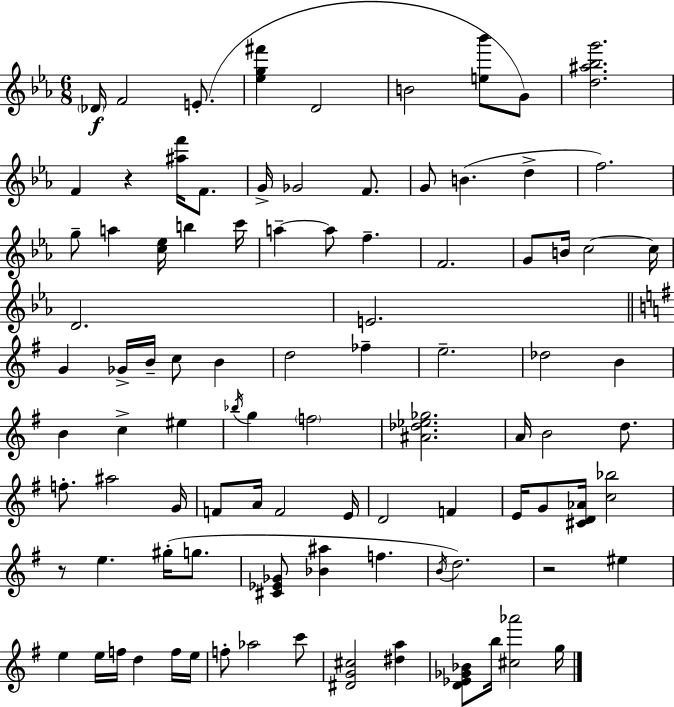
Db4/s F4/h E4/e. [Eb5,G5,F#6]/q D4/h B4/h [E5,Bb6]/e G4/e [D5,A#5,Bb5,G6]/h. F4/q R/q [A#5,F6]/s F4/e. G4/s Gb4/h F4/e. G4/e B4/q. D5/q F5/h. G5/e A5/q [C5,Eb5]/s B5/q C6/s A5/q A5/e F5/q. F4/h. G4/e B4/s C5/h C5/s D4/h. E4/h. G4/q Gb4/s B4/s C5/e B4/q D5/h Fb5/q E5/h. Db5/h B4/q B4/q C5/q E#5/q {Bb5/s} G5/q F5/h [A#4,Db5,Eb5,Gb5]/h. A4/s B4/h D5/e. F5/e. A#5/h G4/s F4/e A4/s F4/h E4/s D4/h F4/q E4/s G4/e [C#4,D4,Ab4]/s [C5,Bb5]/h R/e E5/q. G#5/s G5/e. [C#4,Eb4,Gb4]/e [Bb4,A#5]/q F5/q. {B4/s} D5/h. R/h E#5/q E5/q E5/s F5/s D5/q F5/s E5/s F5/e Ab5/h C6/e [D#4,G4,C#5]/h [D#5,A5]/q [D4,Eb4,Gb4,Bb4]/e B5/s [C#5,Ab6]/h G5/s